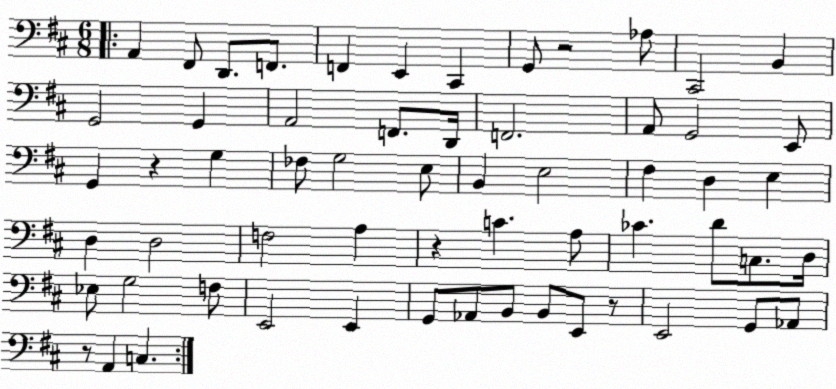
X:1
T:
M:6/8
L:1/8
K:D clef=bass
|: A,,2 F,, D,,3/2 =F,,3/2 | =F,,2 E,,2 C,,2 | G,, z4 _A, | C,,4 B,,2 |
G,,4 G,,2 | A,,4 =F,,3/2 D,,/2 | =F,,6 | A,, G,,4 E,, |
G,,2 z2 G,2 | _F, G,4 E, | B,,2 E,4 | F,2 D,2 E,2 |
D,2 D,4 | =F,4 A,2 | z2 =C3 A, | _C3 D =C,3/2 D,/2 |
_E, G,4 =F, | E,,4 E,,2 | G,, _A,, B,, B,, E,, z | E,,4 G,, _A,, |
z A,,2 =C,3 :|